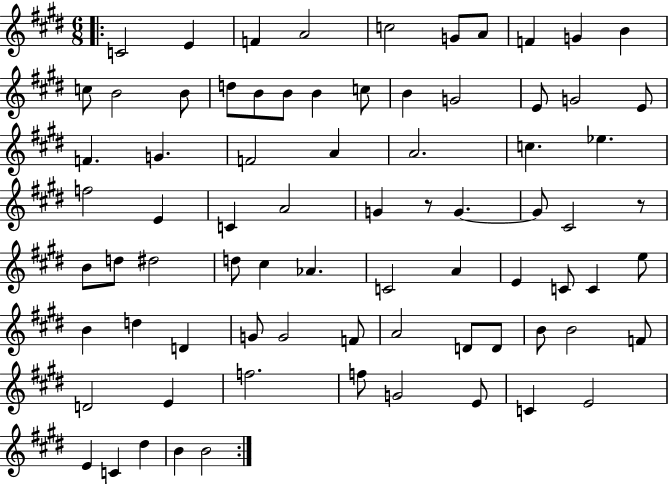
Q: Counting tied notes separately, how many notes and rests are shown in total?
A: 77